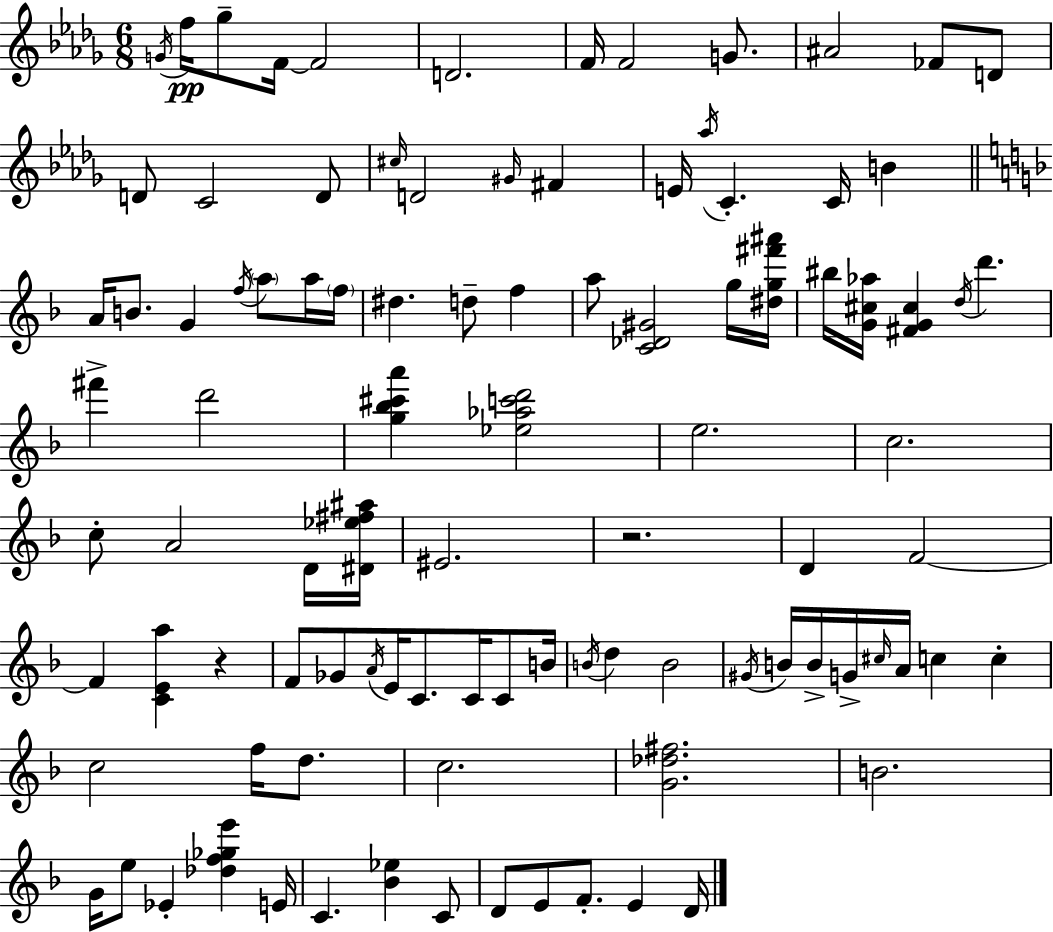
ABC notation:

X:1
T:
M:6/8
L:1/8
K:Bbm
{/=G/2} !pp!f/2 !tenuto!_g F/2- F4 | =D6 | F/2 F4 =G3/2 | ^A4 _F =D |
=D C4 =D | {^c/2} =D4 {^G/2} ^F2 | =E/2 {/a/2} .C3 C/2 =B2 ||
K:Dm
A/2 =B3/2 G2 {/f/2} a a/2 f/2 | ^d3 !tenuto!=d f2 | a [C_D^G]4 =g/2 [^d=g^f'^a']/2 | ^b/2 [G^c_a]/2 [^FG^c]2 {/d/2} d'3 |
!accent!^f'2 d'4 | [gb^c'a']2 [_e_a=c'd']4 | e6 | c6 |
.c A4 D/2 [^D_e^f^a]/2 | ^E6 | z6 | D2 F4- |
F2 [CEa]2 z2 | F _G {/A/2} E/2 C3/2 C/2 C =B/2 | {/=B/2} d2 =B4 | {/^G/2} =B/2 !accent!=B/2 !accent!=G/2 {^c/2} A/2 =c2 .=c2 |
c4 f/2 d3/2 | c6 | [G_d^f]6 | =B6 |
G/2 e ._E2 [_df_g=e']2 =E/2 | C3 [B_e]2 C | D E .F3/2 E2 D/2 |]